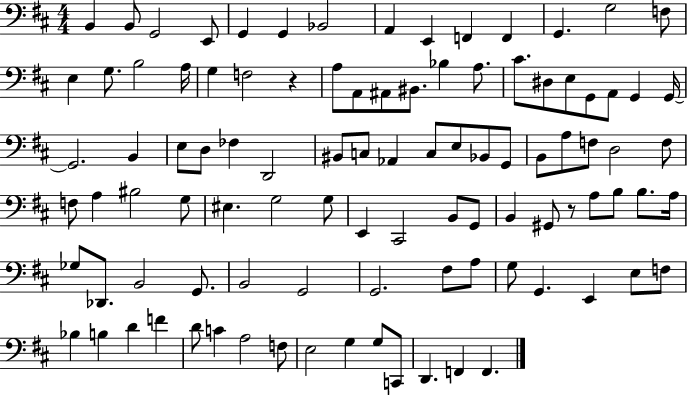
B2/q B2/e G2/h E2/e G2/q G2/q Bb2/h A2/q E2/q F2/q F2/q G2/q. G3/h F3/e E3/q G3/e. B3/h A3/s G3/q F3/h R/q A3/e A2/e A#2/e B#2/e. Bb3/q A3/e. C#4/e. D#3/e E3/e G2/e A2/e G2/q G2/s G2/h. B2/q E3/e D3/e Fb3/q D2/h B#2/e C3/e Ab2/q C3/e E3/e Bb2/e G2/e B2/e A3/e F3/e D3/h F3/e F3/e A3/q B#3/h G3/e E#3/q. G3/h G3/e E2/q C#2/h B2/e G2/e B2/q G#2/e R/e A3/e B3/e B3/e. A3/s Gb3/e Db2/e. B2/h G2/e. B2/h G2/h G2/h. F#3/e A3/e G3/e G2/q. E2/q E3/e F3/e Bb3/q B3/q D4/q F4/q D4/e C4/q A3/h F3/e E3/h G3/q G3/e C2/e D2/q. F2/q F2/q.